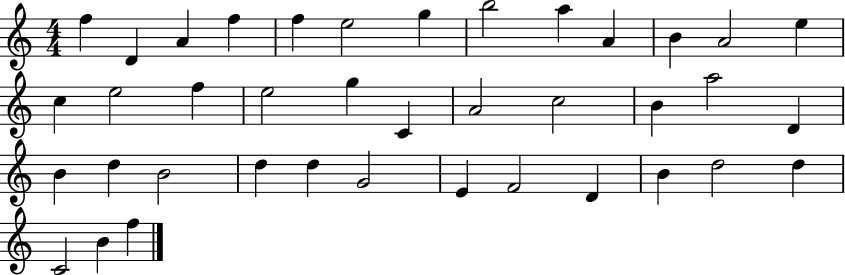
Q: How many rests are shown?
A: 0